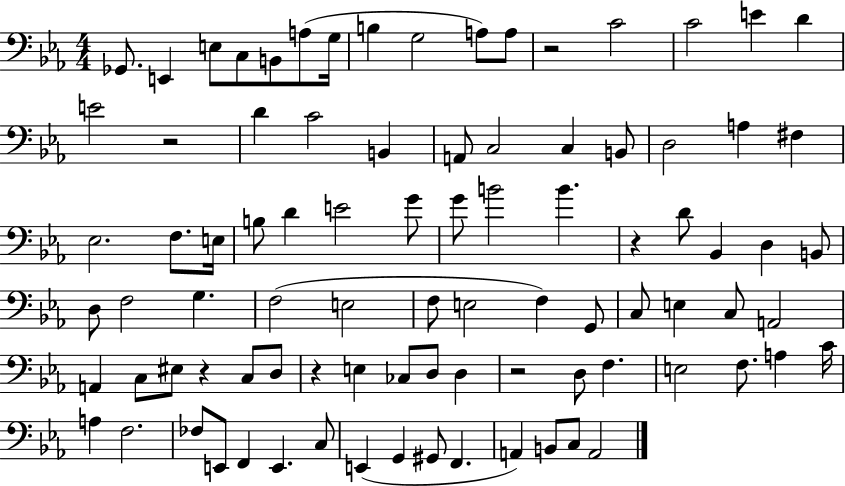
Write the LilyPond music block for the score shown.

{
  \clef bass
  \numericTimeSignature
  \time 4/4
  \key ees \major
  ges,8. e,4 e8 c8 b,8 a8( g16 | b4 g2 a8) a8 | r2 c'2 | c'2 e'4 d'4 | \break e'2 r2 | d'4 c'2 b,4 | a,8 c2 c4 b,8 | d2 a4 fis4 | \break ees2. f8. e16 | b8 d'4 e'2 g'8 | g'8 b'2 b'4. | r4 d'8 bes,4 d4 b,8 | \break d8 f2 g4. | f2( e2 | f8 e2 f4) g,8 | c8 e4 c8 a,2 | \break a,4 c8 eis8 r4 c8 d8 | r4 e4 ces8 d8 d4 | r2 d8 f4. | e2 f8. a4 c'16 | \break a4 f2. | fes8 e,8 f,4 e,4. c8 | e,4( g,4 gis,8 f,4. | a,4) b,8 c8 a,2 | \break \bar "|."
}